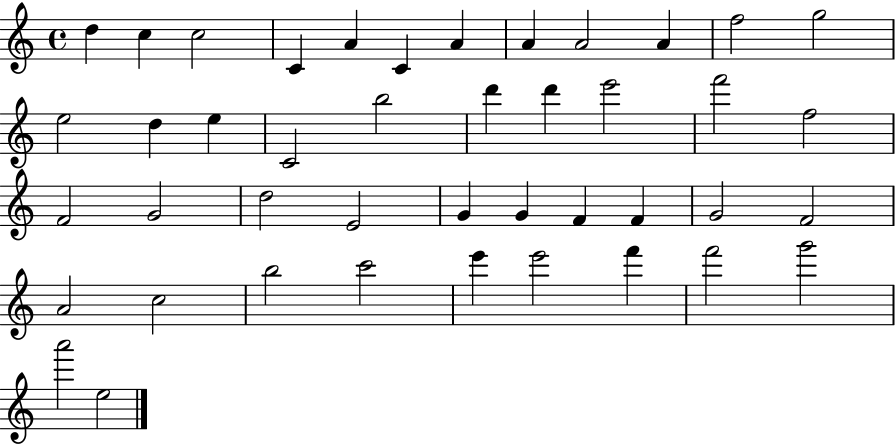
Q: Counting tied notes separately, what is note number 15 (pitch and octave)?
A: E5